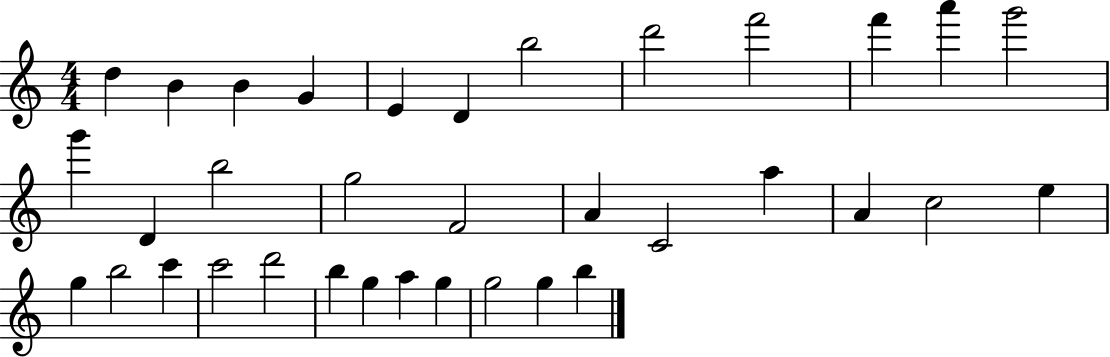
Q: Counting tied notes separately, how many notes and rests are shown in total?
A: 35